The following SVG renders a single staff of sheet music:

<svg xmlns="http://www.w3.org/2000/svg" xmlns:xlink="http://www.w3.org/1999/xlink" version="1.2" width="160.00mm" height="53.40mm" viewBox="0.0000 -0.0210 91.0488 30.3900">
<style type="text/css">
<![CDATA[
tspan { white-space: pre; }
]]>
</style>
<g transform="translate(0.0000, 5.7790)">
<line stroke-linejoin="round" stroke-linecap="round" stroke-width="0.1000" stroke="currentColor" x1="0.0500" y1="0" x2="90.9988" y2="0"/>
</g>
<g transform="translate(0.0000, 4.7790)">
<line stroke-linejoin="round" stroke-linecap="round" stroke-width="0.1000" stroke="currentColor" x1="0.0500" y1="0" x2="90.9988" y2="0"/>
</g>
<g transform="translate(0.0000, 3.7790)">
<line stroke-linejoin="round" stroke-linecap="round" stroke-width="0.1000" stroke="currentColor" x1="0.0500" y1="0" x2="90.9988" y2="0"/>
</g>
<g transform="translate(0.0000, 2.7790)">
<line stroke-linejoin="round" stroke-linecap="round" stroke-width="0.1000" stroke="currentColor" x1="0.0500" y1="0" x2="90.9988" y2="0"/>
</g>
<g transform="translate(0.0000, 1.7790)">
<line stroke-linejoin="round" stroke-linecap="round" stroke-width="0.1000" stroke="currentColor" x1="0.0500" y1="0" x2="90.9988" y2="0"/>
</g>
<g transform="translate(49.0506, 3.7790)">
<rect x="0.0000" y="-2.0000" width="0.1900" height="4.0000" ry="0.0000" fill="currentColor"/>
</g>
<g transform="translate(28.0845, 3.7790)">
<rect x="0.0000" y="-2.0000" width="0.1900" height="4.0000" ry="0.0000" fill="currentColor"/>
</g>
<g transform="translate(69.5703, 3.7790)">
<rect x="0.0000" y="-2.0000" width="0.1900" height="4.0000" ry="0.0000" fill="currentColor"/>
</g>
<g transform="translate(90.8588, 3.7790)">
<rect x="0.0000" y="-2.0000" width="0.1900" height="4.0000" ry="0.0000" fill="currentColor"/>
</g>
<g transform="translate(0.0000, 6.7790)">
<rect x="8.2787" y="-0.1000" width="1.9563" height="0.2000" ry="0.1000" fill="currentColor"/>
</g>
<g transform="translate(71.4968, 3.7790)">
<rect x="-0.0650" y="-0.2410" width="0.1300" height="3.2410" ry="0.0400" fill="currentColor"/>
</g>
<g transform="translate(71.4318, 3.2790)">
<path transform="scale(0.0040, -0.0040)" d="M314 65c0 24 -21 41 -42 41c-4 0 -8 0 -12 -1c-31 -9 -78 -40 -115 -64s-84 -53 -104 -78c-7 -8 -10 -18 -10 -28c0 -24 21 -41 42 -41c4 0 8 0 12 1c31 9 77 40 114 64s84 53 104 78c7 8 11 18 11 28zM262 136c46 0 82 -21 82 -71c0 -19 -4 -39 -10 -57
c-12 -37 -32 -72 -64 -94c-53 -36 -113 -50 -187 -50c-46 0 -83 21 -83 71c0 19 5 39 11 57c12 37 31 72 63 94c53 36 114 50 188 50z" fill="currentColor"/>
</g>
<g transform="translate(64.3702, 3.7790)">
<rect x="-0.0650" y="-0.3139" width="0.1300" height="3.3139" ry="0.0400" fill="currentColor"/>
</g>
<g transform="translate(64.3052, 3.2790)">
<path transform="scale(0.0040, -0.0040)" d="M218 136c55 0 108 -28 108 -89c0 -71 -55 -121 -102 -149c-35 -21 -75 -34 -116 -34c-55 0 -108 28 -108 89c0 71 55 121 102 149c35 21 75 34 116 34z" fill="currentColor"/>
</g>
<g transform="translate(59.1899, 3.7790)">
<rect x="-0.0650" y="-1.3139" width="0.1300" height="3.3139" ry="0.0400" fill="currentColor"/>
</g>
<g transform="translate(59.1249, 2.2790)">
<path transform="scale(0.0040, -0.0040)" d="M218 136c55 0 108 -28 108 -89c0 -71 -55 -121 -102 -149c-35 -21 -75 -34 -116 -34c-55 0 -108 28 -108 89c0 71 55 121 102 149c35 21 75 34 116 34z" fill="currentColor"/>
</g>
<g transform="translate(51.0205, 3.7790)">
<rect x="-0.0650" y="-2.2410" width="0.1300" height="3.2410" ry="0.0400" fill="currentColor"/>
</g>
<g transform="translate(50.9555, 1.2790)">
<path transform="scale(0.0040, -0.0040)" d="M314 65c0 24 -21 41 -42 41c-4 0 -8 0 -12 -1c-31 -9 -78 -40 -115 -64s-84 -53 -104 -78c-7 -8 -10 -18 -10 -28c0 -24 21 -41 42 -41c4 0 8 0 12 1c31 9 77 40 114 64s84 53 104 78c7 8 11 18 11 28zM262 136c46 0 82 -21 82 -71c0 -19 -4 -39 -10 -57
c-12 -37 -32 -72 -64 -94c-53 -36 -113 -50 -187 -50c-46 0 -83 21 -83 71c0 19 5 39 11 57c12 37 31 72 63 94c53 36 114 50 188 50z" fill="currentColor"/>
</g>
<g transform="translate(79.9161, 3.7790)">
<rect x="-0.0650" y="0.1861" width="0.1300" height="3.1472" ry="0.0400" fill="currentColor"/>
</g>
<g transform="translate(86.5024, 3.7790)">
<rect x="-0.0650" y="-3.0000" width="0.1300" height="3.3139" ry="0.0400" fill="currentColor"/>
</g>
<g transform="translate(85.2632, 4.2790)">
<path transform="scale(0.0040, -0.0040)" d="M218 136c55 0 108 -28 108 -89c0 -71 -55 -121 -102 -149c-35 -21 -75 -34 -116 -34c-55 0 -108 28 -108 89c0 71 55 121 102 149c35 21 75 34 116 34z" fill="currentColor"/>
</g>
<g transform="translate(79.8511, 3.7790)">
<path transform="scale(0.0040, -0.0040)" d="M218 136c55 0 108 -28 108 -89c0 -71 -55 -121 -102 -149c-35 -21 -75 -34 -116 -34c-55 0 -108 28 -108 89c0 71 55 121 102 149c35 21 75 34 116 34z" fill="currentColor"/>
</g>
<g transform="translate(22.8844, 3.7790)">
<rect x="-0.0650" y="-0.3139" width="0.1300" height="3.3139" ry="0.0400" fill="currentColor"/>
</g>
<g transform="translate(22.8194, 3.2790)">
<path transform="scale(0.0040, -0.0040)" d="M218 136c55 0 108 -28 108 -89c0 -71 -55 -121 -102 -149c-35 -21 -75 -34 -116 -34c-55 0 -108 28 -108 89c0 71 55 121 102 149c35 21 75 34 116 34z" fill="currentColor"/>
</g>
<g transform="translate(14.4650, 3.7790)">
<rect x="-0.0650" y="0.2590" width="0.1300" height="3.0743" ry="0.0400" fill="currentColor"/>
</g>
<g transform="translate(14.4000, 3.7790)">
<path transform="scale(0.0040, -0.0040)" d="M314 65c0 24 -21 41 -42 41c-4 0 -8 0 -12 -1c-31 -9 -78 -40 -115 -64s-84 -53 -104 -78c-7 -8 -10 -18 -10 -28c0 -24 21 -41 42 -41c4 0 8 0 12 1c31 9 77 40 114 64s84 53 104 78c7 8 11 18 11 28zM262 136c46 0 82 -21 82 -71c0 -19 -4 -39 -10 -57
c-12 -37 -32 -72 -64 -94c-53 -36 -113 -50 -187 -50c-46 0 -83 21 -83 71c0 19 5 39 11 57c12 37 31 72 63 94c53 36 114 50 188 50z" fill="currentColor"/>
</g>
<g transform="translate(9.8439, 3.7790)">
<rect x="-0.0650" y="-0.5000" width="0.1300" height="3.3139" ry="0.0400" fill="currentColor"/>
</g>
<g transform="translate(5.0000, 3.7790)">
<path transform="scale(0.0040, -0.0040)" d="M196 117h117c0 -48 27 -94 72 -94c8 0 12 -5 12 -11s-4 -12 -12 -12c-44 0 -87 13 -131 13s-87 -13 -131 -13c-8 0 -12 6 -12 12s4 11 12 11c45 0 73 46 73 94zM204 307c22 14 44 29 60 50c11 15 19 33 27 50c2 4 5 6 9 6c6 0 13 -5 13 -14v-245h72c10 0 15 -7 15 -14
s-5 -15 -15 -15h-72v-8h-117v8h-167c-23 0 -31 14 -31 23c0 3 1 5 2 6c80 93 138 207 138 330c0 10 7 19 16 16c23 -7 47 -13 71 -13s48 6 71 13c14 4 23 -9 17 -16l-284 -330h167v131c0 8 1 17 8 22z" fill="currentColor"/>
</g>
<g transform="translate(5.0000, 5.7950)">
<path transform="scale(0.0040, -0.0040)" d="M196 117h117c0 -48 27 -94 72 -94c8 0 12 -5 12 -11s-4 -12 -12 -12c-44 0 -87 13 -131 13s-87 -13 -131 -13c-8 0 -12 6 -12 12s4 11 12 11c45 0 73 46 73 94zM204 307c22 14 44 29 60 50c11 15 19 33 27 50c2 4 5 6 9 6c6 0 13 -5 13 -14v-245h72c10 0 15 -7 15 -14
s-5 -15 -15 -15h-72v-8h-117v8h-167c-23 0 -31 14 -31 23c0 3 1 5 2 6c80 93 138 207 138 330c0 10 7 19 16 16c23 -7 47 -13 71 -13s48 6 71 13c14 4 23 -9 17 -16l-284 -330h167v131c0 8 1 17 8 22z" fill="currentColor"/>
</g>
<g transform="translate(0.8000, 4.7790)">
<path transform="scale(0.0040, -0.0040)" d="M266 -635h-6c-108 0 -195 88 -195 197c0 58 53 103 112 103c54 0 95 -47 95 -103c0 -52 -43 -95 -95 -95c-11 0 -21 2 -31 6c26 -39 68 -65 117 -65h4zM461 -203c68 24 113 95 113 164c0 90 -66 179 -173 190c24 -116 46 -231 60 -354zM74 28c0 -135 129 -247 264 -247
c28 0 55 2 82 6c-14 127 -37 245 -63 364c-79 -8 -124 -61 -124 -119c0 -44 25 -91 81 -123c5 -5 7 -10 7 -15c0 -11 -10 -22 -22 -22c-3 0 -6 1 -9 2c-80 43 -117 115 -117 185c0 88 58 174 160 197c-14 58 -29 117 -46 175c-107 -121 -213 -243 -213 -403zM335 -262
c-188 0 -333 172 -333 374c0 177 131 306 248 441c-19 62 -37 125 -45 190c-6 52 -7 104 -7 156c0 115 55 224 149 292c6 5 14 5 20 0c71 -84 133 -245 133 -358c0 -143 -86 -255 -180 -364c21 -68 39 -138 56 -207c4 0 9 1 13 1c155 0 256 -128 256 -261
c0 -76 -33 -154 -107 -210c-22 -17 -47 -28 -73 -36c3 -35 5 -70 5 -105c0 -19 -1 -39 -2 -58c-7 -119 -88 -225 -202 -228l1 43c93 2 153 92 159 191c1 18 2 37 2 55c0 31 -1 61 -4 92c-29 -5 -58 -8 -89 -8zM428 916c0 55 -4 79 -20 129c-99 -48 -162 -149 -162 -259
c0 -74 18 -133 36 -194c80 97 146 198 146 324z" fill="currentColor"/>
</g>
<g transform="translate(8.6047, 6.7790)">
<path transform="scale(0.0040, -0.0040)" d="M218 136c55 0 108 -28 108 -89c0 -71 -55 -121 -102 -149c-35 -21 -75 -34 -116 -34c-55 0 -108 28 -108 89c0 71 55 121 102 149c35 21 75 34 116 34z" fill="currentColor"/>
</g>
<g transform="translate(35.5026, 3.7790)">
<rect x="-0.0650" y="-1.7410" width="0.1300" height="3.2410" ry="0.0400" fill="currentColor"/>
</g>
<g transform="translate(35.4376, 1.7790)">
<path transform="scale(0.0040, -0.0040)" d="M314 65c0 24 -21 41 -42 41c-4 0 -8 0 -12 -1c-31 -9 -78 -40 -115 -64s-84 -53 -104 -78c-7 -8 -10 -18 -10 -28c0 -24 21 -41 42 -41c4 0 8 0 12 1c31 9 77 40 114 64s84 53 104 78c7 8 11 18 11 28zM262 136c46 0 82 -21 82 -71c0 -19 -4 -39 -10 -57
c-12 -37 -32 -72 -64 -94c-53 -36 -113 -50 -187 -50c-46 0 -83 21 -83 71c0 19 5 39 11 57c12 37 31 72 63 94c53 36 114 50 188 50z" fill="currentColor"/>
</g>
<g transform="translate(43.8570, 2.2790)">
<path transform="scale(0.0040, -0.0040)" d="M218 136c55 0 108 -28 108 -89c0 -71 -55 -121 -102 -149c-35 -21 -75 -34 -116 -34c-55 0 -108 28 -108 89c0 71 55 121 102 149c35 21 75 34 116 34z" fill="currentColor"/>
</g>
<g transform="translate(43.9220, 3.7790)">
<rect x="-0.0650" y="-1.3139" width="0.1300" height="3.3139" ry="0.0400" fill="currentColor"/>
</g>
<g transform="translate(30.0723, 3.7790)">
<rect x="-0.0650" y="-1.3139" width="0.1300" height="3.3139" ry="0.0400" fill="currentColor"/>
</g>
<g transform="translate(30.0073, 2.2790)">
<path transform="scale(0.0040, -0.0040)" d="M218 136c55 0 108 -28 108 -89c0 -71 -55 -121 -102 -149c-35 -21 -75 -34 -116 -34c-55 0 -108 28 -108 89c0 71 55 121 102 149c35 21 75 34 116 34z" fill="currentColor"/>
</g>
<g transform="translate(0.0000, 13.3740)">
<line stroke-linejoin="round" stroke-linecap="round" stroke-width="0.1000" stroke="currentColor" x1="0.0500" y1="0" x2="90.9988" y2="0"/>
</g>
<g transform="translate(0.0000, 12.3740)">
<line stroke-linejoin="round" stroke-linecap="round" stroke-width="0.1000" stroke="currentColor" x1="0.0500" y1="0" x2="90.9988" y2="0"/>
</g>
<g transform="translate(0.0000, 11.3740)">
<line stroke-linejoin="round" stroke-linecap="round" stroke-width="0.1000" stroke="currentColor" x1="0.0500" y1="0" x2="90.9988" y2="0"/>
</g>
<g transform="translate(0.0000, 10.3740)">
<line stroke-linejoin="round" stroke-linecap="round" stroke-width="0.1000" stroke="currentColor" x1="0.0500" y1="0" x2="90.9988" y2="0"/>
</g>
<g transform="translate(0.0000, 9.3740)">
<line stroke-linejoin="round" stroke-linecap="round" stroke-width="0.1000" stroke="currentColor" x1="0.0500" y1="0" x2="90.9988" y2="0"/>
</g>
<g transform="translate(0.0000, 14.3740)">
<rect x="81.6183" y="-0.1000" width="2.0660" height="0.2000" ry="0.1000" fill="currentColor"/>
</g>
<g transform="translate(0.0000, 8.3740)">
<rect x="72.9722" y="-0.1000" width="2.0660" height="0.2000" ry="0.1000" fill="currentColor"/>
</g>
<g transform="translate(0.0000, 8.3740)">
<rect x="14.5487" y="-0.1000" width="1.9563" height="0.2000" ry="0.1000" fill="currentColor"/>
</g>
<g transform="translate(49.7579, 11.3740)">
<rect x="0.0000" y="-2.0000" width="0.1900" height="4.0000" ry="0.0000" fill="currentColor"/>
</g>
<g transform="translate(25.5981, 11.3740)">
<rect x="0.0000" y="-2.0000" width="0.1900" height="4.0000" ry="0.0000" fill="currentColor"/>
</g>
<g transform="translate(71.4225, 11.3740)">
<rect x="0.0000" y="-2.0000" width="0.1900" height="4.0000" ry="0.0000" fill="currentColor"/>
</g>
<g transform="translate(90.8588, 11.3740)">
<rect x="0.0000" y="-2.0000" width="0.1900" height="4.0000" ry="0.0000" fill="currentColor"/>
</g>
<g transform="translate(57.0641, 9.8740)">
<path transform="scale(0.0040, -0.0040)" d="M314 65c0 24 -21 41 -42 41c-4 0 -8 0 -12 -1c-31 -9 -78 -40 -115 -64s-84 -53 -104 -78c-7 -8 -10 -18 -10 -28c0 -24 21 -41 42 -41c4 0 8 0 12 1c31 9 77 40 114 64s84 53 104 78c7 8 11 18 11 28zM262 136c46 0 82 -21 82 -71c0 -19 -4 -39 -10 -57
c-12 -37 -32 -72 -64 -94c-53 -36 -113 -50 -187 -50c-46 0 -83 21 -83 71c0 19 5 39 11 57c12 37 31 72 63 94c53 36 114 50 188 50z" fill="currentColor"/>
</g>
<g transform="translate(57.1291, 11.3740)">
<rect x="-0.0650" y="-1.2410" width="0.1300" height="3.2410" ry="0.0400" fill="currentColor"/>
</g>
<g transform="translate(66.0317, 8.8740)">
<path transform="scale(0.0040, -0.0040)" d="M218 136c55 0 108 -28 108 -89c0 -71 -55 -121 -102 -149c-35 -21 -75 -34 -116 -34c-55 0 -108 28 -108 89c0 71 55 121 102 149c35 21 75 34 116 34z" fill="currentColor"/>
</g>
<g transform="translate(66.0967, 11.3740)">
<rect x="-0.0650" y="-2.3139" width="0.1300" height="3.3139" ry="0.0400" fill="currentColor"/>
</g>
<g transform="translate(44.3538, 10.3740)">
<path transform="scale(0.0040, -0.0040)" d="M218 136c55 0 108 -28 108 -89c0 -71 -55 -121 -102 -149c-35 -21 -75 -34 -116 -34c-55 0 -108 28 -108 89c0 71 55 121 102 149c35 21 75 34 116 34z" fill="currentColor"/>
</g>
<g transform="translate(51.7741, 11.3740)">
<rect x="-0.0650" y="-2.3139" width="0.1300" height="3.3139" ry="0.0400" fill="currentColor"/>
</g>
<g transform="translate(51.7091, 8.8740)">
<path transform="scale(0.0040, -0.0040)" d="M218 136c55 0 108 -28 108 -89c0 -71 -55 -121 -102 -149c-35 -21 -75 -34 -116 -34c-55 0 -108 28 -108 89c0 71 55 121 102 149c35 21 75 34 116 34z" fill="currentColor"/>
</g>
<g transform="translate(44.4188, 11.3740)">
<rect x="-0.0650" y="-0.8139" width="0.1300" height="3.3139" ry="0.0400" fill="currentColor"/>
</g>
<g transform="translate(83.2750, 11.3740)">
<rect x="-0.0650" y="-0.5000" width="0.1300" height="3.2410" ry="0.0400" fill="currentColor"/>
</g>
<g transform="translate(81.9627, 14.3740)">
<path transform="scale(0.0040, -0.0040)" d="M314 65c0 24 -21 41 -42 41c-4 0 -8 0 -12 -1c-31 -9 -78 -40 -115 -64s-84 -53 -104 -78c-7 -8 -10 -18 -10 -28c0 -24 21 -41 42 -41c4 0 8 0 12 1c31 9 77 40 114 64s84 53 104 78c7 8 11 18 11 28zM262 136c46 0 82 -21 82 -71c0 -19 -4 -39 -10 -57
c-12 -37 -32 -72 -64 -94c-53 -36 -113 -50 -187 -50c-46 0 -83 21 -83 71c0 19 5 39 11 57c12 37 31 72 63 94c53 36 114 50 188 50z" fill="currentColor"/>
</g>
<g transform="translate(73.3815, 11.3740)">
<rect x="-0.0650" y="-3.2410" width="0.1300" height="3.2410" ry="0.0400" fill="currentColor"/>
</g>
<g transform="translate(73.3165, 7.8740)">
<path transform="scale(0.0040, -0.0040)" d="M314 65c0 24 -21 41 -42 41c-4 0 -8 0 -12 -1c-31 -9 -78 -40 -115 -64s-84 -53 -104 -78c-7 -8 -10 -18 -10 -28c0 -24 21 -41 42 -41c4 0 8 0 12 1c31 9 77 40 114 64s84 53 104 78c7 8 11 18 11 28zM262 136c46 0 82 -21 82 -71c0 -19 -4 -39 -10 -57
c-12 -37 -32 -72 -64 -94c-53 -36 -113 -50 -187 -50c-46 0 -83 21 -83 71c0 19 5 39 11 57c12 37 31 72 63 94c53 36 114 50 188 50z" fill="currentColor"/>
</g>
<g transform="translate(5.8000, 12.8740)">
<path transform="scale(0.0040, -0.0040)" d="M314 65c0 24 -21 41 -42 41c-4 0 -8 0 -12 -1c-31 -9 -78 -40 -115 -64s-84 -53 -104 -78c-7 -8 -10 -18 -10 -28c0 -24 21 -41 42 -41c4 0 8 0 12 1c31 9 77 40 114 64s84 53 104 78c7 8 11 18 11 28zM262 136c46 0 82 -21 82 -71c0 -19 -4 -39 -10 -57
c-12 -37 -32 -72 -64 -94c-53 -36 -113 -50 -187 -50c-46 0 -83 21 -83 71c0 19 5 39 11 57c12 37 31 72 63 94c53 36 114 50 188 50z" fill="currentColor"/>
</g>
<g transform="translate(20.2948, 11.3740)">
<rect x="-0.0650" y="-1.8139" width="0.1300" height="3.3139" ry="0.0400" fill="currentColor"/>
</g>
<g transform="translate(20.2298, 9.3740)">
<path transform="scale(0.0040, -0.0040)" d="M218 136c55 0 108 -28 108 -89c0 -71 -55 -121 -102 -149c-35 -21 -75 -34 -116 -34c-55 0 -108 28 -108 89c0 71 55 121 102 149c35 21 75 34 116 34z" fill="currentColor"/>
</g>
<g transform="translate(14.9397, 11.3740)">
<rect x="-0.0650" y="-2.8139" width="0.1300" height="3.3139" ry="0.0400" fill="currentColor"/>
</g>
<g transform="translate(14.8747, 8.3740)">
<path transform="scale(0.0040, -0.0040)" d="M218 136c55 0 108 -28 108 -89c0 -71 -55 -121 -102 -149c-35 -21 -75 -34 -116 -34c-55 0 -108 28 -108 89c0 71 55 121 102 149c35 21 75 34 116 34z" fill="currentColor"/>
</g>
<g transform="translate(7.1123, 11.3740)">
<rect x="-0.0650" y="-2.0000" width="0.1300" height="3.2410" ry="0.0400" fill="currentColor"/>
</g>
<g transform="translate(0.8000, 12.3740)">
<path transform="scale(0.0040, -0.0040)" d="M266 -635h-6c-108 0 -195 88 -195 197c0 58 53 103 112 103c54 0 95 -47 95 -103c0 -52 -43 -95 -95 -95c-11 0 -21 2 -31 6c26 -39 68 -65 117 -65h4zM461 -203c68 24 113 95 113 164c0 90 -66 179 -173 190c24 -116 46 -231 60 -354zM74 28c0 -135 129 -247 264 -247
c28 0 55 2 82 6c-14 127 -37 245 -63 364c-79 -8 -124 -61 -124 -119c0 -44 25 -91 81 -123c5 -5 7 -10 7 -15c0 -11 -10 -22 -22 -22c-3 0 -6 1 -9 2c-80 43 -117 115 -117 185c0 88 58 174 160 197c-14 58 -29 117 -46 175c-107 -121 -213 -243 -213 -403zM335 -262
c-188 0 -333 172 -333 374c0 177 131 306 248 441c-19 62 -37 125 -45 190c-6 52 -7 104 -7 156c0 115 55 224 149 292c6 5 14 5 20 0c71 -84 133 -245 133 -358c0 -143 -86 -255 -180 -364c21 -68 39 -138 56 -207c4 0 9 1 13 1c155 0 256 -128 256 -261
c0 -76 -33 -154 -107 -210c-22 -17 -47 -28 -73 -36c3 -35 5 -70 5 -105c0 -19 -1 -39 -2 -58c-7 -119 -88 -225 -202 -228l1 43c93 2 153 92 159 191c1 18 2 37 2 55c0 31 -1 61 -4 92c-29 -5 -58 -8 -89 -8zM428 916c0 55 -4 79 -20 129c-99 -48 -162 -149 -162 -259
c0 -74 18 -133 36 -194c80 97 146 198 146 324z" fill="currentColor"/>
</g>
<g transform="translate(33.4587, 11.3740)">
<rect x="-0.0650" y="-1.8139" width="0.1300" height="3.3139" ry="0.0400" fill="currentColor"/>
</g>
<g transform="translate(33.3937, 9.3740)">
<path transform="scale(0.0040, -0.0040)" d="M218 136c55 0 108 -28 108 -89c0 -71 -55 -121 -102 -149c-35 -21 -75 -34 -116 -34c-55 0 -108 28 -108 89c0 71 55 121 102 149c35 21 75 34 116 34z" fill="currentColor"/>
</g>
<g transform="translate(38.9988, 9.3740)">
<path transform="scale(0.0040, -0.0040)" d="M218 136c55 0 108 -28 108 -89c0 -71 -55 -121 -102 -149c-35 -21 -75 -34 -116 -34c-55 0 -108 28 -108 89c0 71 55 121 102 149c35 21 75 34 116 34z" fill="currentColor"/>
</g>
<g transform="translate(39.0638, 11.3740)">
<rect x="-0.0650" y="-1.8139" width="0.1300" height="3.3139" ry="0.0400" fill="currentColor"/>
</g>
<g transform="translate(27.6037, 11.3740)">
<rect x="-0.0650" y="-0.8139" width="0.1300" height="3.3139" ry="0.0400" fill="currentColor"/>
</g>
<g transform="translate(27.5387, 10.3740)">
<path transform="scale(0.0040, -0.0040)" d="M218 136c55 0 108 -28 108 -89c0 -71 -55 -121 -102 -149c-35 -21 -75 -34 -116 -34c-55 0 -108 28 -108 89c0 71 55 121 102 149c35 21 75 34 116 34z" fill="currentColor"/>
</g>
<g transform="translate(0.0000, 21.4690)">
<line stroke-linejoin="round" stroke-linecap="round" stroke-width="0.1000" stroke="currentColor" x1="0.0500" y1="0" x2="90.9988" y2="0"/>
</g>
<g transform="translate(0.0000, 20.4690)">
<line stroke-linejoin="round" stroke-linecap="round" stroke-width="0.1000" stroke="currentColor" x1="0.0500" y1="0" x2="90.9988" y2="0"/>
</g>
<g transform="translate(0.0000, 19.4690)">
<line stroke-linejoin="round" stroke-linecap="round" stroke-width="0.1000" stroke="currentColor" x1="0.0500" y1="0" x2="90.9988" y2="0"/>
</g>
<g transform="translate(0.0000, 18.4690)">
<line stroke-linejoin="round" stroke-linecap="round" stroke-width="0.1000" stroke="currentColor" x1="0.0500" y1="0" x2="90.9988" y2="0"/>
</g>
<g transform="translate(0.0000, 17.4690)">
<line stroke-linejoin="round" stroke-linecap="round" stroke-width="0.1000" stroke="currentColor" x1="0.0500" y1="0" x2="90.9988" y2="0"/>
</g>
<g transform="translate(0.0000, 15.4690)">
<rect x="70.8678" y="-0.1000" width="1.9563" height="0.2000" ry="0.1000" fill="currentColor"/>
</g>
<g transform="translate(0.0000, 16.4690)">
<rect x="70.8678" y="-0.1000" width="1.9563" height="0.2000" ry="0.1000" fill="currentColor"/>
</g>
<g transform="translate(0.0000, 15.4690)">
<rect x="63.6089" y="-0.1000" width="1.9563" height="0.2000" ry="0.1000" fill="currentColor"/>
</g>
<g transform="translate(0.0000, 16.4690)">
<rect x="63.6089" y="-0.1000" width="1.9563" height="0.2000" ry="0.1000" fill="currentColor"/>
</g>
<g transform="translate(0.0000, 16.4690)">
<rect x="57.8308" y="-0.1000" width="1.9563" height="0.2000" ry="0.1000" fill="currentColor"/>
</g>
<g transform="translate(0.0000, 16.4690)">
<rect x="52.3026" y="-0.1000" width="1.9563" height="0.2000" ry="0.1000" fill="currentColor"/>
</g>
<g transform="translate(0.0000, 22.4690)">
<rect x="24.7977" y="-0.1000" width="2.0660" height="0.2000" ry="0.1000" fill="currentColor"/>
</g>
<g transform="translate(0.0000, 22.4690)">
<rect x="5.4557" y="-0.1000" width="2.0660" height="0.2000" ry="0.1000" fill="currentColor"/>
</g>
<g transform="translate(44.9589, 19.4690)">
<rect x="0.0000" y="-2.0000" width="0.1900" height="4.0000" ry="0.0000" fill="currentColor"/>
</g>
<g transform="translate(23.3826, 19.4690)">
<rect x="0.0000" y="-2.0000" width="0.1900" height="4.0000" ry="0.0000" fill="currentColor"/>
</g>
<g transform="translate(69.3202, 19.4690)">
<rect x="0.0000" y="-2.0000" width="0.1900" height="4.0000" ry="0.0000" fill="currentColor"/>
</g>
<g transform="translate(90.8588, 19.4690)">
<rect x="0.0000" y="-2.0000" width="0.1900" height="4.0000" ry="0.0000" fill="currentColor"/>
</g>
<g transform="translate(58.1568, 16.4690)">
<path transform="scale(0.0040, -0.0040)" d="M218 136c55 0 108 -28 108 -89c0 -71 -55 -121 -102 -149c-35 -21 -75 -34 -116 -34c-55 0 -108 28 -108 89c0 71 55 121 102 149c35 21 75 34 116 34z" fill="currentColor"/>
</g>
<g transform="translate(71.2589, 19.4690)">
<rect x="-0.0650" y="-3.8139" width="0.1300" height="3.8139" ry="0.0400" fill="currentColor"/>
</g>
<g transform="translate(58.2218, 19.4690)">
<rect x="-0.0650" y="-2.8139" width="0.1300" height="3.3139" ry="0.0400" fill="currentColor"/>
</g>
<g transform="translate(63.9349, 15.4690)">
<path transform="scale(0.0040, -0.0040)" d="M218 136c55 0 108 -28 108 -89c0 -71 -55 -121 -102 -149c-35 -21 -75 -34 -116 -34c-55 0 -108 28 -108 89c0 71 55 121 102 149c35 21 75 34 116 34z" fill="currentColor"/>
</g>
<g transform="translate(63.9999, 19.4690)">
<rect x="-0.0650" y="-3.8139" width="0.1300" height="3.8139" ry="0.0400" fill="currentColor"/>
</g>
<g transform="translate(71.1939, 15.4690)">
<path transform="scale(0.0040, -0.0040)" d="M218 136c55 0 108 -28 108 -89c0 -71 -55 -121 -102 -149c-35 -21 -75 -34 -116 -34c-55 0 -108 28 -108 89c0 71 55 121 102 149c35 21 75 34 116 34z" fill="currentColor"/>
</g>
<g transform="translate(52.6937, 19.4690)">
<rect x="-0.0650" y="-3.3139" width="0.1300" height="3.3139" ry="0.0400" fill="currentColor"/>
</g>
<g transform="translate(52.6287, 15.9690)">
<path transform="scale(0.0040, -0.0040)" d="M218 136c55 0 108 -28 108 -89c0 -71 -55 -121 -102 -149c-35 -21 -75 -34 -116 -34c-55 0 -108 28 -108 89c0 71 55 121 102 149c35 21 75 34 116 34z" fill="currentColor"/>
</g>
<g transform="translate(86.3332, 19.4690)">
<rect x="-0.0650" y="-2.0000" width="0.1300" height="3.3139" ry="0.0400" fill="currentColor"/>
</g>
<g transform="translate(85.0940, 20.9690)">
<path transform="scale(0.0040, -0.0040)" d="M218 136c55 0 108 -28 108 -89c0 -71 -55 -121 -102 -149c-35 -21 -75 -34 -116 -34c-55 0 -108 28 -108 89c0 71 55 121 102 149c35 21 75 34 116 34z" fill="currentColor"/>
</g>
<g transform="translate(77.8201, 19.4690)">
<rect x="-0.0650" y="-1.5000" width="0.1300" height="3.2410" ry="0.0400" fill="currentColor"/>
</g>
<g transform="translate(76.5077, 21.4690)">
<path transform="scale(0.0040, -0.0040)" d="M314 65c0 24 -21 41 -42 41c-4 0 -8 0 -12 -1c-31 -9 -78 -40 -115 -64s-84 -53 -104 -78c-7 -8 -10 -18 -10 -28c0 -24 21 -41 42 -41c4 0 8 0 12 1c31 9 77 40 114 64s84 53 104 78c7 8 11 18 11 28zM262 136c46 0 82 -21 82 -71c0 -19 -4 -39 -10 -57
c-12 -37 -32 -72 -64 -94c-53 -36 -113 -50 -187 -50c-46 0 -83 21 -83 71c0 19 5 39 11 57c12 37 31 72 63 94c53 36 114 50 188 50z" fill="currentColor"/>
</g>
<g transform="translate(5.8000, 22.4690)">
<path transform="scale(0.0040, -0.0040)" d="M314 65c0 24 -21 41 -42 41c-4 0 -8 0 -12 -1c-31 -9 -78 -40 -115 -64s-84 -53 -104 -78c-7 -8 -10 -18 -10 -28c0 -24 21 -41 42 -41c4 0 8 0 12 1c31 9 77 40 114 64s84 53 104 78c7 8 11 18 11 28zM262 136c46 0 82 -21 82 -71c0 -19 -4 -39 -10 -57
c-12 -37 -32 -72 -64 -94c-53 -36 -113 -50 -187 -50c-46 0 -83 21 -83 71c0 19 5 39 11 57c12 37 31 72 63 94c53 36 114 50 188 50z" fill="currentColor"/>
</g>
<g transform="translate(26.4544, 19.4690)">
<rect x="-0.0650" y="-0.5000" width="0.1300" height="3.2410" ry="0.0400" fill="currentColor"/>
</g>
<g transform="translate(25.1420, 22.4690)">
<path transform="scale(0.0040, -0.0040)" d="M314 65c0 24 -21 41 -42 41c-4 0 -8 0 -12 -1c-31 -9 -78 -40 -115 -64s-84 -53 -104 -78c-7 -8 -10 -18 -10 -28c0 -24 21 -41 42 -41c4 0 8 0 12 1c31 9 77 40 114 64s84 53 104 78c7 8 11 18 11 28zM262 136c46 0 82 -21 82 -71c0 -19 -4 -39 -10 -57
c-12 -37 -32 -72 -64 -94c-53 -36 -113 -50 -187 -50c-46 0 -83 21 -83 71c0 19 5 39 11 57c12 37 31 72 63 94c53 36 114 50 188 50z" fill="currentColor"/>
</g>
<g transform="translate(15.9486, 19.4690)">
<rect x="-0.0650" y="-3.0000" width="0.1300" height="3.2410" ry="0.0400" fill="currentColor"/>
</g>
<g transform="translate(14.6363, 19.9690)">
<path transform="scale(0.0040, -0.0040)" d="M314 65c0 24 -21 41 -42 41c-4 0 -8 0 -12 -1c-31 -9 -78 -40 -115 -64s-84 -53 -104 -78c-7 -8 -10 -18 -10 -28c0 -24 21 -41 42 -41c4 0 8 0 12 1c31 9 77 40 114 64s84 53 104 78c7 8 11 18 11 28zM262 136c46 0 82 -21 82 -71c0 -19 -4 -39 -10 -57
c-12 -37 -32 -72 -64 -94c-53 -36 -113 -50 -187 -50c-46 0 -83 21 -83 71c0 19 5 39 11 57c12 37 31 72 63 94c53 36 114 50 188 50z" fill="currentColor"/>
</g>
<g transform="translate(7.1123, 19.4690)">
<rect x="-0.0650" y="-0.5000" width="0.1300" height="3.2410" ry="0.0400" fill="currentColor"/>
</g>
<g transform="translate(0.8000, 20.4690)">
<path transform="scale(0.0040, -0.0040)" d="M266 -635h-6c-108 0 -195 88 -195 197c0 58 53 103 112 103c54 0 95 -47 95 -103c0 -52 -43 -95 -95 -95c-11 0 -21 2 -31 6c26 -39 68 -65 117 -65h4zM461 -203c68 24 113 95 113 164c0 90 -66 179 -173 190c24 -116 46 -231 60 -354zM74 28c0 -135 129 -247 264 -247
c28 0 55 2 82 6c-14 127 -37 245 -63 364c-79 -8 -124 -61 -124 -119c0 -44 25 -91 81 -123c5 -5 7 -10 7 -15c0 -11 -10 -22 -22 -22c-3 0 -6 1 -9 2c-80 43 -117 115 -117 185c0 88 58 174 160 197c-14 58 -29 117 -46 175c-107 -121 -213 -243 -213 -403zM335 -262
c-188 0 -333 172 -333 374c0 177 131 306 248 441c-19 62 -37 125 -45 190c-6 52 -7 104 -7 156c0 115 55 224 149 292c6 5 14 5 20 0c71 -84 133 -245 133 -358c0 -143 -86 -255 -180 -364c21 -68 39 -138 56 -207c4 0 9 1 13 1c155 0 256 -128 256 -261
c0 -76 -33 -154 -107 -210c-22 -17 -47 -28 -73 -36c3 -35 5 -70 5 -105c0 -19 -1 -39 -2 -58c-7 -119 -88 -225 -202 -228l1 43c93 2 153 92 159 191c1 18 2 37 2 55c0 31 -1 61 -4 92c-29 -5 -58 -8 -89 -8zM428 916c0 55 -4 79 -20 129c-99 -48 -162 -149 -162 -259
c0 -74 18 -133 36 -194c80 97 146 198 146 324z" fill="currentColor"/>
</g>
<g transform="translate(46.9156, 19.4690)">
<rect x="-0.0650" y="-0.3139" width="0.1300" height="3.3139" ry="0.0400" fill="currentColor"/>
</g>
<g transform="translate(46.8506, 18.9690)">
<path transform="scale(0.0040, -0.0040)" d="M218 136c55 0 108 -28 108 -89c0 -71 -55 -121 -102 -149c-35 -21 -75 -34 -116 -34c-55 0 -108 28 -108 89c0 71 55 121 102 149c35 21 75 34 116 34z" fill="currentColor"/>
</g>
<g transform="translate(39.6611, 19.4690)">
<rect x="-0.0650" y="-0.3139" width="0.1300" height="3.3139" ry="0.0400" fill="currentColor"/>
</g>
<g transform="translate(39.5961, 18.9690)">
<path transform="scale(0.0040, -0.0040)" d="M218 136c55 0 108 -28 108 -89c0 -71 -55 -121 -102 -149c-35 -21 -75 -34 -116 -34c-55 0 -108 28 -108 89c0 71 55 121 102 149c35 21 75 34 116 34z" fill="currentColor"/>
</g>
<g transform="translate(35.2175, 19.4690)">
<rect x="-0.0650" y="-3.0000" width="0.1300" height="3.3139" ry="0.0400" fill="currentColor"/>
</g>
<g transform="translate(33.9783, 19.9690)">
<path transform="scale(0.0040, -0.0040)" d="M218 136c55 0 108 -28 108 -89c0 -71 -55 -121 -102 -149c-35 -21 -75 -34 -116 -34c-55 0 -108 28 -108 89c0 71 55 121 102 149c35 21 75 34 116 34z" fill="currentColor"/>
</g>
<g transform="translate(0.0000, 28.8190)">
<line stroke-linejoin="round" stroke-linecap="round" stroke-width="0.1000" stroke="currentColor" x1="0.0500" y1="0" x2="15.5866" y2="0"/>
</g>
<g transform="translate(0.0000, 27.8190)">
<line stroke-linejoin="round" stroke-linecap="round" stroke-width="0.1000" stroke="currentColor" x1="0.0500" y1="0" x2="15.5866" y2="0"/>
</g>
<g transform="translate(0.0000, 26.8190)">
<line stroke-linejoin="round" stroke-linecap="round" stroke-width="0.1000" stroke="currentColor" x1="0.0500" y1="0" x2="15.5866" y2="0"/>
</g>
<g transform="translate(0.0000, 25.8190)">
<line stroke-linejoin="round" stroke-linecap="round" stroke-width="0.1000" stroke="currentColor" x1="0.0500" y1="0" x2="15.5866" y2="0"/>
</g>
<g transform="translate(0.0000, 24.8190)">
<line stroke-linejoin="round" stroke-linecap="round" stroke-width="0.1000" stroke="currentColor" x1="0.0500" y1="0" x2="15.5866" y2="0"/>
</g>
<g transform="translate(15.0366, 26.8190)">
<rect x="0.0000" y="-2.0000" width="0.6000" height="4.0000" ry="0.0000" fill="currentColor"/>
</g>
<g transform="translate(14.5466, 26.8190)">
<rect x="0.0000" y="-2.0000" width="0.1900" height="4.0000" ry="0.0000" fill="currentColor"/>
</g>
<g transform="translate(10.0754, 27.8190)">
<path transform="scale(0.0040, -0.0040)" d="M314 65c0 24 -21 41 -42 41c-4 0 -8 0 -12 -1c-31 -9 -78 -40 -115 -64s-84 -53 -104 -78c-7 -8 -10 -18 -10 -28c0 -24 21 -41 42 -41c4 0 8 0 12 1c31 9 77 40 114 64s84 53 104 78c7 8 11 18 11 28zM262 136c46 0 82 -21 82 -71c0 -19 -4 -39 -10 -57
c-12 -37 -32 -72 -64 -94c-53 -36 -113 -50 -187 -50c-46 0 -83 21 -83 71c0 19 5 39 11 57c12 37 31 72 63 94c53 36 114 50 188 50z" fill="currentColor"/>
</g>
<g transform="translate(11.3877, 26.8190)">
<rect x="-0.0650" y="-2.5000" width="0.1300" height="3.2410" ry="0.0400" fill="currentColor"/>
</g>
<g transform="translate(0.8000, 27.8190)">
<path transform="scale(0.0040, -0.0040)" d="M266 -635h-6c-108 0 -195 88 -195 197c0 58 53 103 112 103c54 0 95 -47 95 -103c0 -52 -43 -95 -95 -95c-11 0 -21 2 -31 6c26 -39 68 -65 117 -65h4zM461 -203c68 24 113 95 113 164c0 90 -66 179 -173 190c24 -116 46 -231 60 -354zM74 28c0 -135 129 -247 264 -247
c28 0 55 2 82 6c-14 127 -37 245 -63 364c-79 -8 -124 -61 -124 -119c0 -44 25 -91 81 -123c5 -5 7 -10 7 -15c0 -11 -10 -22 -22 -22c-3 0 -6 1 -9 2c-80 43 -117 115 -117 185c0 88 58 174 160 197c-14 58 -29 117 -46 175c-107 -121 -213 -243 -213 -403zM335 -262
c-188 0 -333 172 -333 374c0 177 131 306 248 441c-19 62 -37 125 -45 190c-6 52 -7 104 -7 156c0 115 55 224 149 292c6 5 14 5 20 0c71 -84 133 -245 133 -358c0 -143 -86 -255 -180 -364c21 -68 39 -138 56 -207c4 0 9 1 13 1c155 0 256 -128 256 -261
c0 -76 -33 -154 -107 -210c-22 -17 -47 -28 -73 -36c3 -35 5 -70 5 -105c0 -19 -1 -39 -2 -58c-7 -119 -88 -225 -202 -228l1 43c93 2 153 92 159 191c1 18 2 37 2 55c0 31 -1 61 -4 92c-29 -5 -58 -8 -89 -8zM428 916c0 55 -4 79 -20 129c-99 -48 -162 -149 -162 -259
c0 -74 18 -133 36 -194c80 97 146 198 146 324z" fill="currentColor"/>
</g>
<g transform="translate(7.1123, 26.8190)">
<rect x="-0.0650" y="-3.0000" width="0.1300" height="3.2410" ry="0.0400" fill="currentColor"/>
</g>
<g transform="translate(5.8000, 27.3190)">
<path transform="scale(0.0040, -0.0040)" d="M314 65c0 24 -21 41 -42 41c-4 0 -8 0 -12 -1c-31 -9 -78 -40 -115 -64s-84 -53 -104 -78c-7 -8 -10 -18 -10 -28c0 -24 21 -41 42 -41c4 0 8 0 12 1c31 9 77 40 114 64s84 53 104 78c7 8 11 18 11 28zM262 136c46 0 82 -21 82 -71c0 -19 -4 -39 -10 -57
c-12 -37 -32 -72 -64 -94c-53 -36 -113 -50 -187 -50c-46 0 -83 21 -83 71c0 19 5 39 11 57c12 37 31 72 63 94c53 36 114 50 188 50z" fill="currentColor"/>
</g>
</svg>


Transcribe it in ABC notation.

X:1
T:
M:4/4
L:1/8
K:C
C2 B4 c2 | e2 f4 e2 | g4 e2 c2 | c4 B2 A2 |
F4 a2 f2 | d2 f2 f2 d2 | g2 e4 g2 | b4 C4 |
C4 A4 | C4 A2 c2 | c2 b2 a2 c'2 | c'2 E4 F2 |
A4 G4 |]